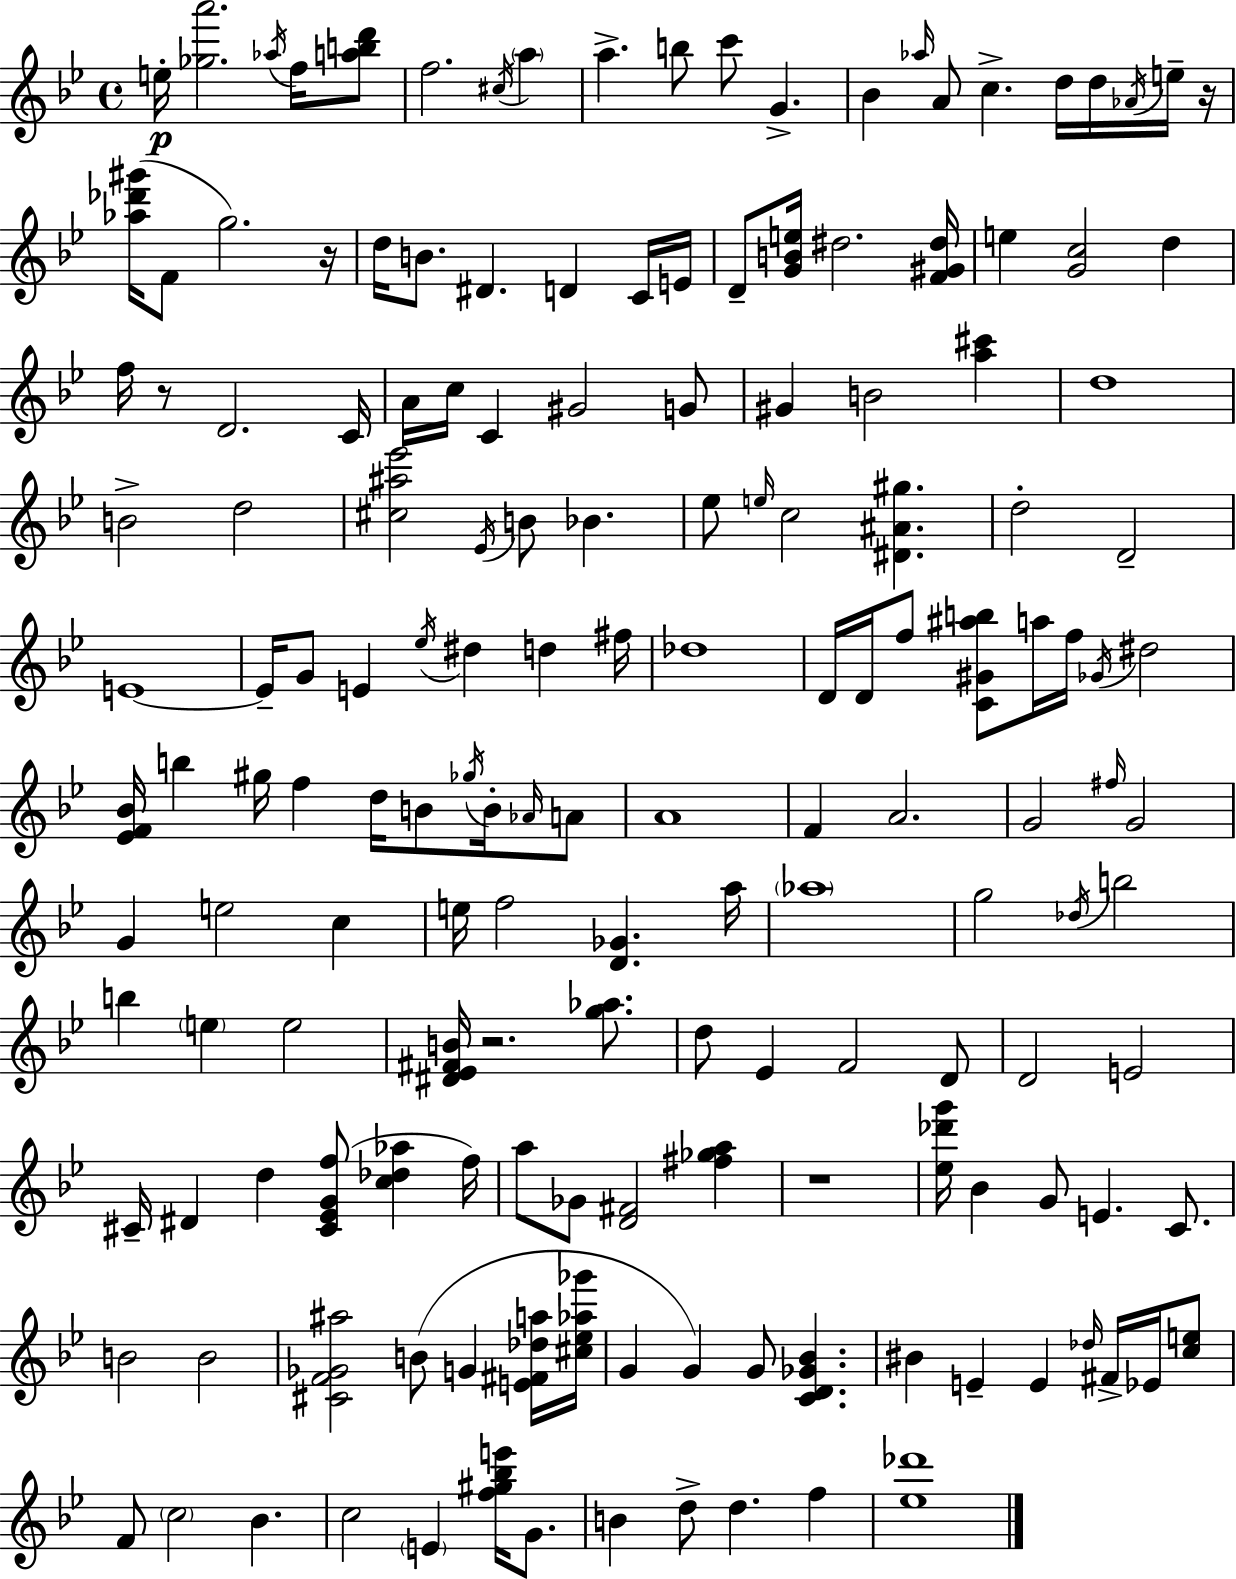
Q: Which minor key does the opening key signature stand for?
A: G minor